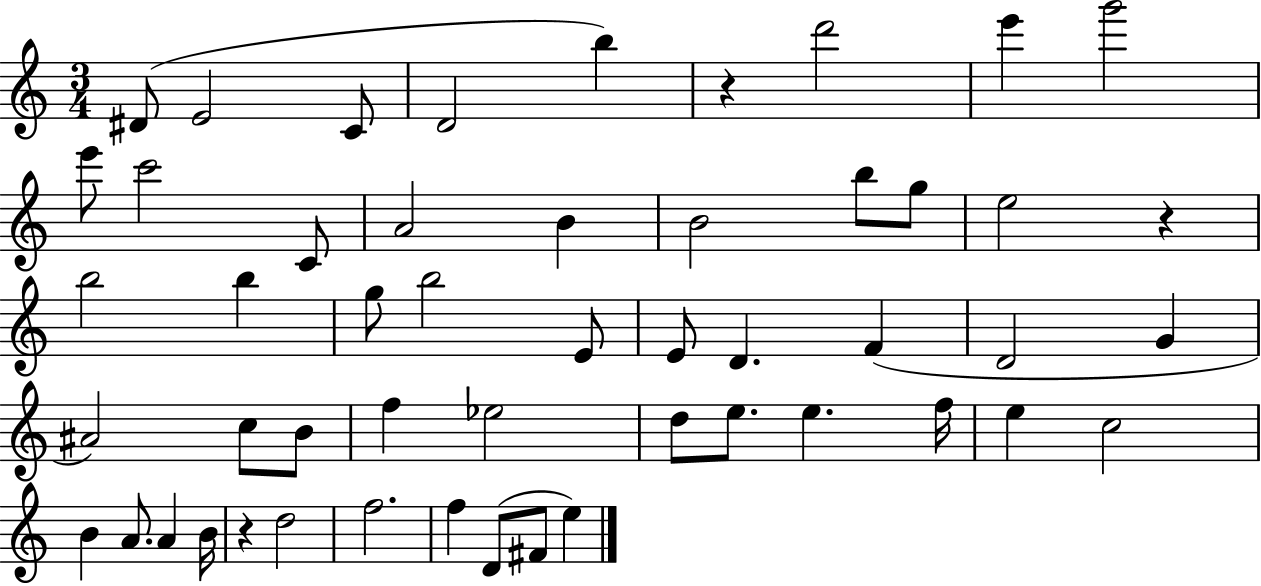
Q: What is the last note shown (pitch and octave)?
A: E5